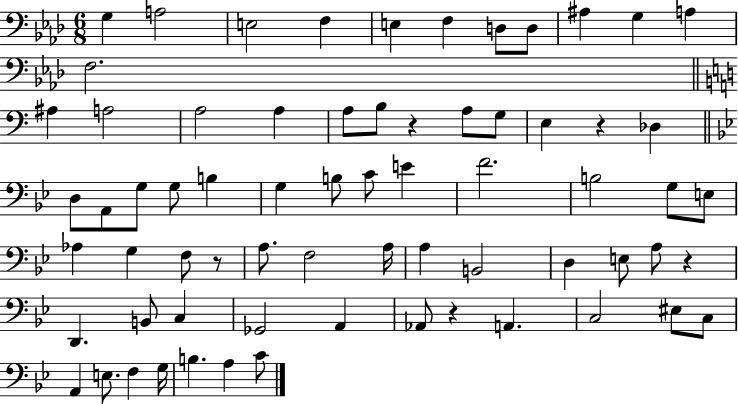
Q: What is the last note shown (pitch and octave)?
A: C4